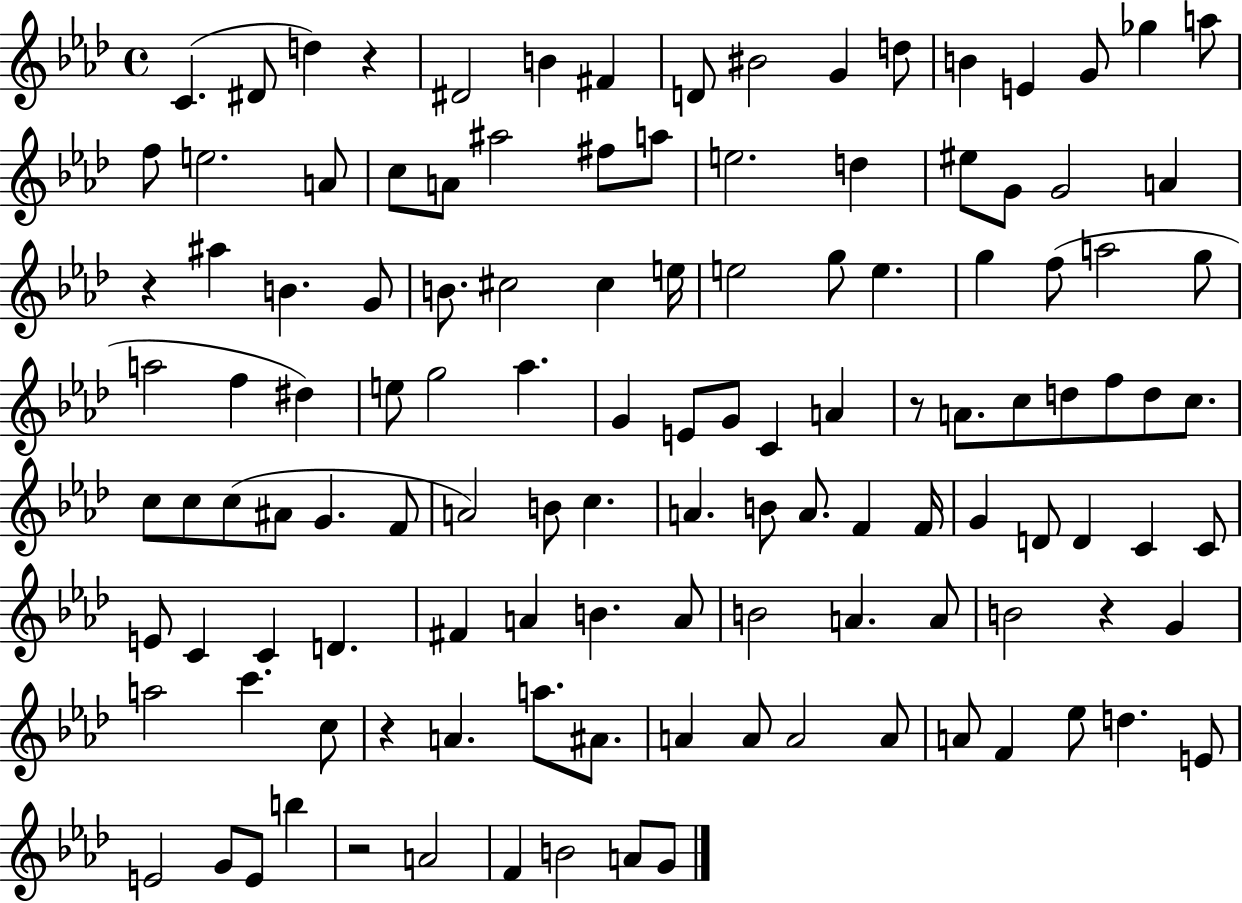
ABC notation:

X:1
T:
M:C
L:1/8
K:Ab
(C3 ^D =d2) z2 | ^D4 =B2 ^F2 | =D ^B4 G2 =d | =B2 =E2 G _g2 =a |
f =e6 =A | c =A ^a4 ^f =a | =e6 =d2 | ^e G G4 =A2 |
z2 ^a2 =B3 G | =B3/2 ^c4 ^c2 =e/2 | =e4 g =e3 | g2 (f =a4 g |
=a4 f2 ^d2) | =e g4 a3 | G2 =E G C2 =A2 | z =A3/2 c =d f =d c3/2 |
c c (c ^A G3 F | =A4) =B c3 | =A3 =B =A3/2 F2 F/2 | G2 =D =D2 C2 C |
=E C2 C2 =D3 | ^F2 =A2 =B3 =A | =B4 =A3 =A | =B4 z2 G2 |
=a4 c'3 c | z2 =A3 =a3/2 ^A3/2 | =A2 =A =A4 =A | =A F2 e =d3 =E |
=E4 G =E =b2 | z4 =A4 | F2 =B4 =A G |]